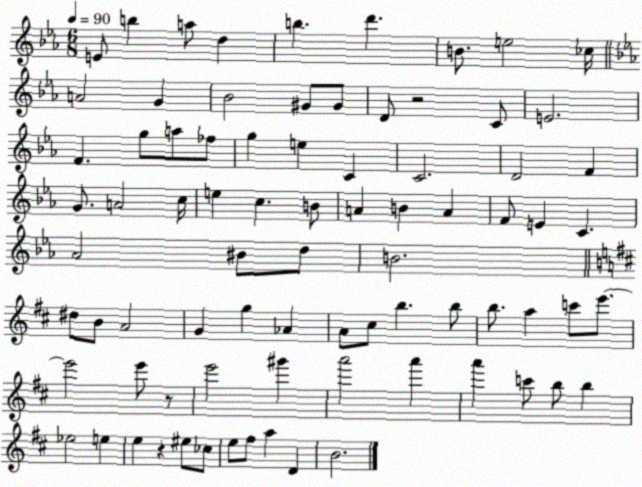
X:1
T:
M:6/8
L:1/8
Q:1/4=90
K:Eb
=E =b2 =a d2 | =b3 d'3 | =B3/2 =e4 _c/2 ||
K:Cm
=A4 G2 | B4 ^G ^G | D z4 C | =E6 |
F3 g =a _f | g2 =e2 C2 | C6 | D4 F2 |
G3/2 =A4 c/2 | =e2 c3 =B | =A2 =B2 =A2 | F =E2 C3 |
A4 ^B d | =B6 ||
K:D
^d B A4 | G2 g2 _A2 | A c b3 b | b3/2 a2 =c' e'3/2- |
e'4 e' z | e'4 ^g'2 | a'4 a'2 | a'2 =c' b b2 |
_e4 =e2 | e2 z2 ^e _c | e f a2 D2 | B6 |]